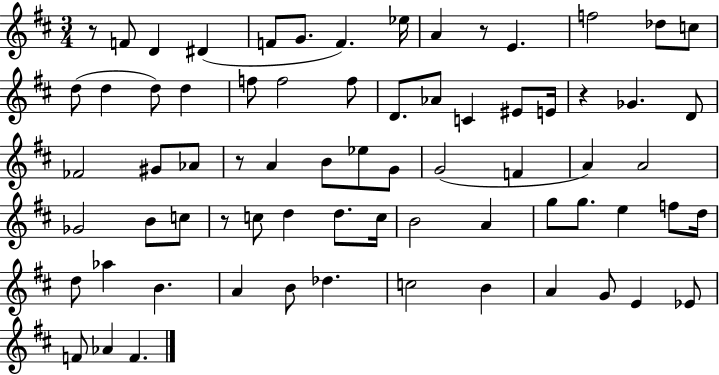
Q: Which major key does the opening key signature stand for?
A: D major